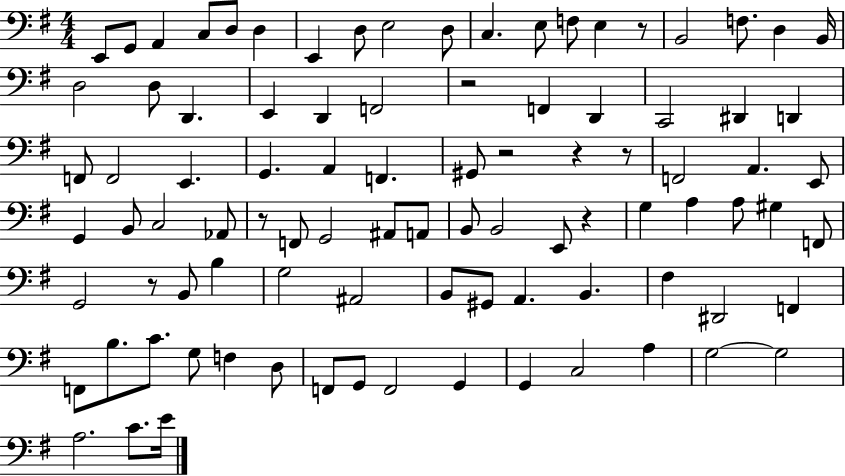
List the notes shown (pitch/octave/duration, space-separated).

E2/e G2/e A2/q C3/e D3/e D3/q E2/q D3/e E3/h D3/e C3/q. E3/e F3/e E3/q R/e B2/h F3/e. D3/q B2/s D3/h D3/e D2/q. E2/q D2/q F2/h R/h F2/q D2/q C2/h D#2/q D2/q F2/e F2/h E2/q. G2/q. A2/q F2/q. G#2/e R/h R/q R/e F2/h A2/q. E2/e G2/q B2/e C3/h Ab2/e R/e F2/e G2/h A#2/e A2/e B2/e B2/h E2/e R/q G3/q A3/q A3/e G#3/q F2/e G2/h R/e B2/e B3/q G3/h A#2/h B2/e G#2/e A2/q. B2/q. F#3/q D#2/h F2/q F2/e B3/e. C4/e. G3/e F3/q D3/e F2/e G2/e F2/h G2/q G2/q C3/h A3/q G3/h G3/h A3/h. C4/e. E4/s